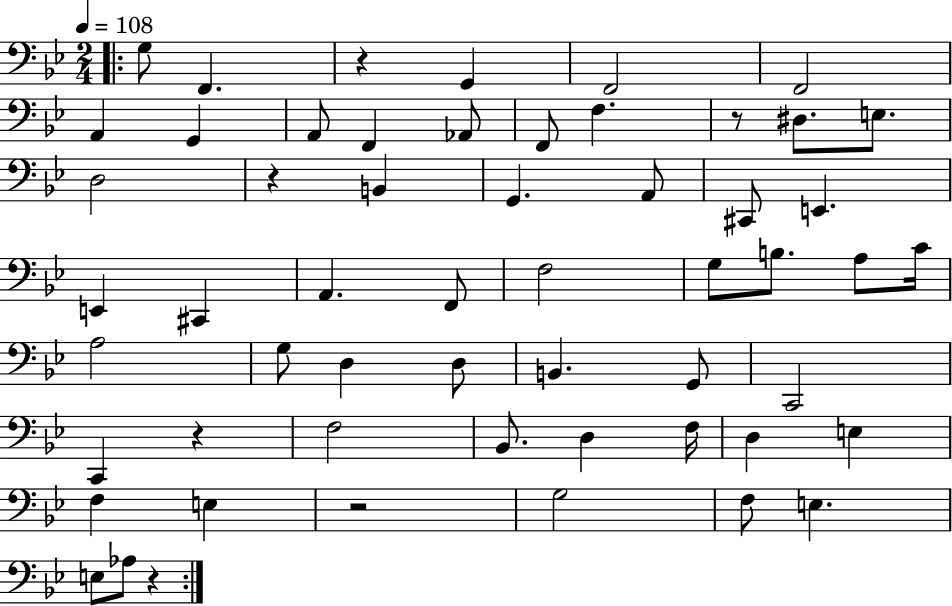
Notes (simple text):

G3/e F2/q. R/q G2/q F2/h F2/h A2/q G2/q A2/e F2/q Ab2/e F2/e F3/q. R/e D#3/e. E3/e. D3/h R/q B2/q G2/q. A2/e C#2/e E2/q. E2/q C#2/q A2/q. F2/e F3/h G3/e B3/e. A3/e C4/s A3/h G3/e D3/q D3/e B2/q. G2/e C2/h C2/q R/q F3/h Bb2/e. D3/q F3/s D3/q E3/q F3/q E3/q R/h G3/h F3/e E3/q. E3/e Ab3/e R/q